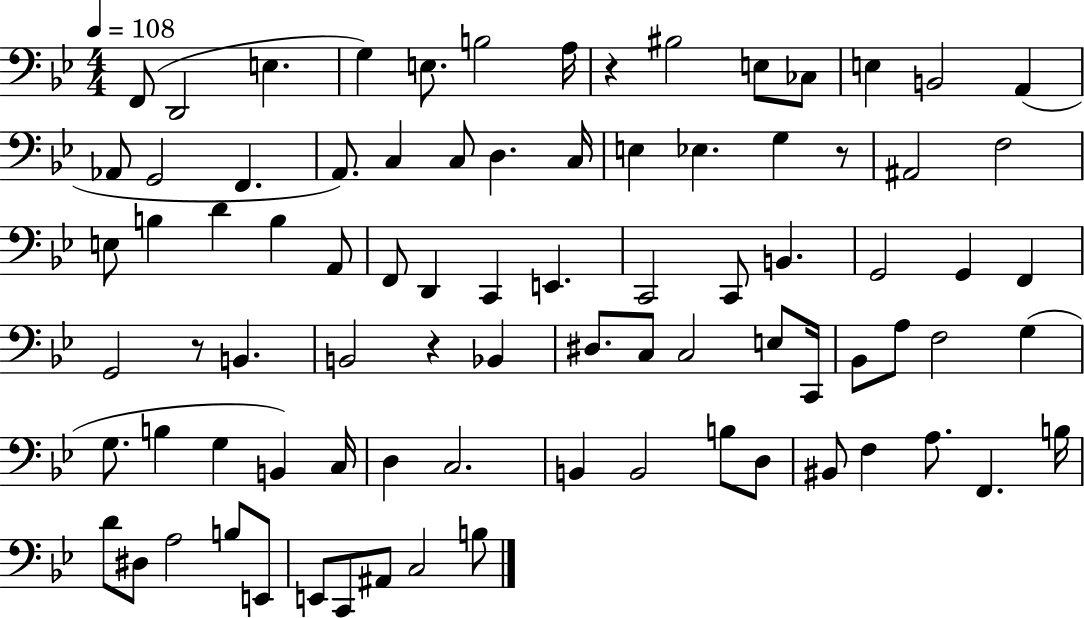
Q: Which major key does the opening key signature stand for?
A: Bb major